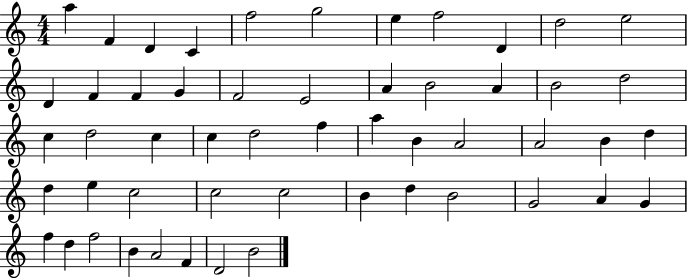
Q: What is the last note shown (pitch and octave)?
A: B4